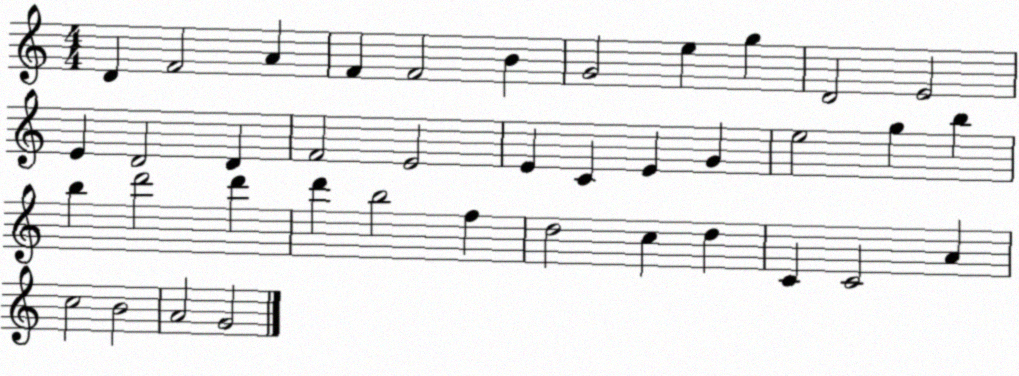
X:1
T:
M:4/4
L:1/8
K:C
D2 F4 A2 | F2 F4 B2 | G4 e2 g2 | D4 E4 |
E2 D4 D2 | F4 E4 | E2 C2 E2 G2 | e4 g2 b2 |
b2 d'4 d'2 | d'2 b4 f2 | d4 c2 d2 | C2 C4 A2 |
c4 B4 | A4 G4 |]